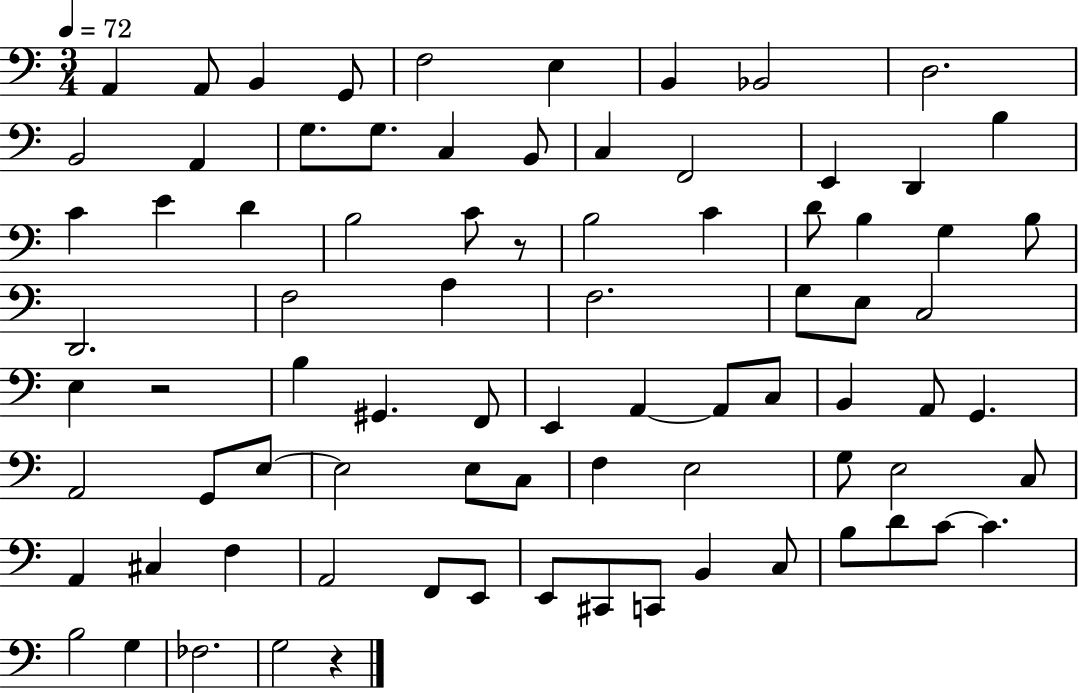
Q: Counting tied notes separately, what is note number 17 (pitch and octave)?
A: F2